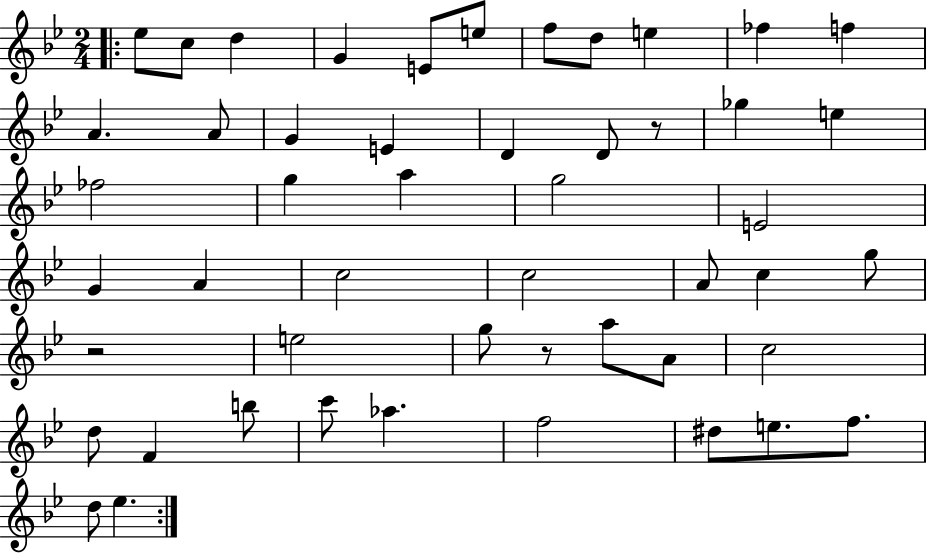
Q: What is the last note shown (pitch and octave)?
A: Eb5